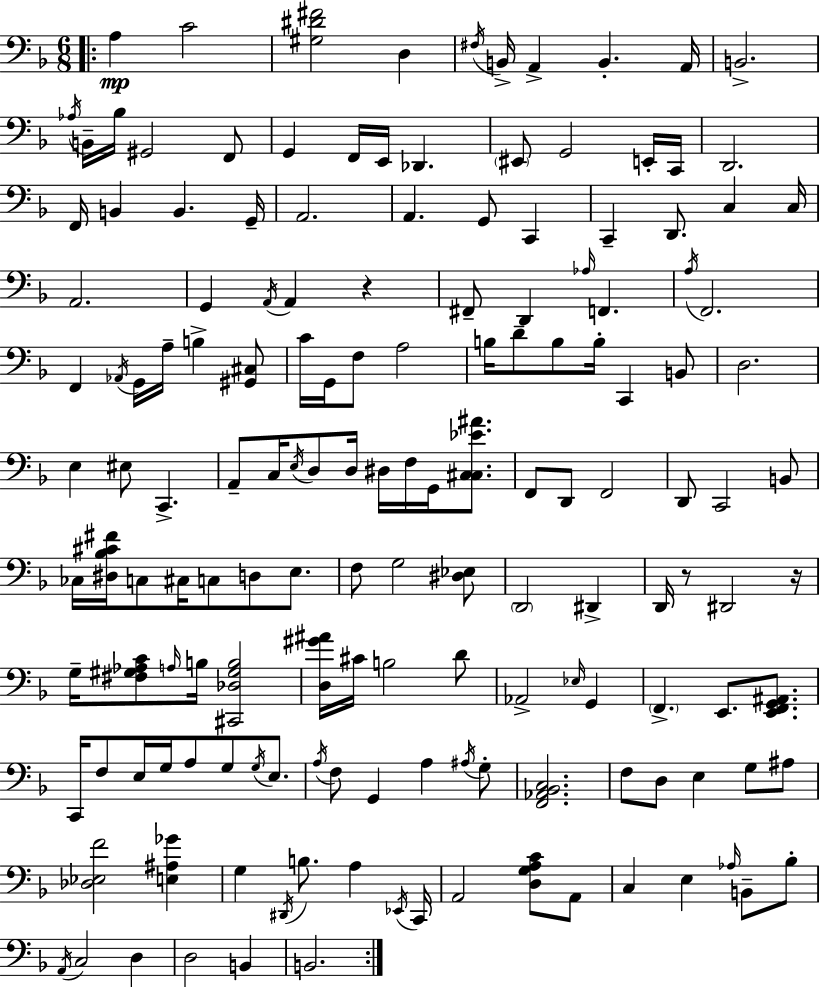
X:1
T:
M:6/8
L:1/8
K:Dm clef=bass
|: !mp!A,2 C4 | [^G,^D^F]4 =D,2 | {/^F,/2} !accent!=B,,/2 !accent!A,,2 .=B,,3 A,,/2 | !accent!=B,,6 |
{/_A,/2} !tenuto!=B,,/2 _B,/2 ^G,,4 F,, | G,,2 F,,/2 E,,/2 _D,,3 | ^E,, G,,4 .=E,,/2 C,,/2 | D,,6 |
F,,/2 =B,,2 =B,,3 !tenuto!G,,/2 | A,,6 | A,,3 G,, C,,2 | !tenuto!C,,2 D,,3/2 C,2 C,/2 |
A,,6 | G,,2 {/A,,/2} A,,2 z2 | !tenuto!^F,, D,,2 {_A,/2} =F,,3 | {/A,/2} F,,6 |
F,,2 {/_A,,/2} G,,/2 !tenuto!=A,/2 !accent!=B,2 [^G,,^C,] | C/2 G,,/2 F, A,4 | =B,/2 !tenuto!D =B, .=B,/2 C,,2 =B,, | D,6 |
E,2 ^E, !accent!C,,3 | !tenuto!A,, C,/2 {/E,/2} D, D,/2 ^D,/2 F,/2 G,,/2 [^C,=C,_E^A]3/2 | F,, D,, F,,4 | D,, C,,4 =B,, |
_C,/2 [^D,B,^C^F]/2 =C, ^C,/2 =C, =D, E,3/2 | F, G,4 [^D,_E,] | D,,4 !accent!^D,,2 | D,,/2 z ^D,,4 z/2 |
!tenuto!G,/2 [^F,^G,_A,C] {=A,/2} =B,/2 [^C,,_D,^G,=B,]4 | [D,^G^A]/2 ^C/2 =B,4 D | !accent!_A,,4 {_E,/2} G,,2 | !accent!F,,3 E,,3/2 [E,,F,,G,,^A,,]3/2 |
C,,/2 F, E,/2 G,/2 A, G, {/G,/2} E,3/2 | {/A,/2} F, G,,2 A,2 {/^A,/2} .G, | [F,,_A,,B,,C,]6 | F, D, E,2 G, ^A, |
[_D,_E,F]4 [=E,^A,_G]2 | G,2 {/^D,,/2} =B,3/2 A,2 {/_E,,/2} C,,/2 | A,,4 [D,G,A,C] A,, | C,2 E,2 {_A,/2} !tenuto!=B,, ._B, |
{/A,,/2} C,4 D,2 | D,4 =B,,2 | =B,,6 :|